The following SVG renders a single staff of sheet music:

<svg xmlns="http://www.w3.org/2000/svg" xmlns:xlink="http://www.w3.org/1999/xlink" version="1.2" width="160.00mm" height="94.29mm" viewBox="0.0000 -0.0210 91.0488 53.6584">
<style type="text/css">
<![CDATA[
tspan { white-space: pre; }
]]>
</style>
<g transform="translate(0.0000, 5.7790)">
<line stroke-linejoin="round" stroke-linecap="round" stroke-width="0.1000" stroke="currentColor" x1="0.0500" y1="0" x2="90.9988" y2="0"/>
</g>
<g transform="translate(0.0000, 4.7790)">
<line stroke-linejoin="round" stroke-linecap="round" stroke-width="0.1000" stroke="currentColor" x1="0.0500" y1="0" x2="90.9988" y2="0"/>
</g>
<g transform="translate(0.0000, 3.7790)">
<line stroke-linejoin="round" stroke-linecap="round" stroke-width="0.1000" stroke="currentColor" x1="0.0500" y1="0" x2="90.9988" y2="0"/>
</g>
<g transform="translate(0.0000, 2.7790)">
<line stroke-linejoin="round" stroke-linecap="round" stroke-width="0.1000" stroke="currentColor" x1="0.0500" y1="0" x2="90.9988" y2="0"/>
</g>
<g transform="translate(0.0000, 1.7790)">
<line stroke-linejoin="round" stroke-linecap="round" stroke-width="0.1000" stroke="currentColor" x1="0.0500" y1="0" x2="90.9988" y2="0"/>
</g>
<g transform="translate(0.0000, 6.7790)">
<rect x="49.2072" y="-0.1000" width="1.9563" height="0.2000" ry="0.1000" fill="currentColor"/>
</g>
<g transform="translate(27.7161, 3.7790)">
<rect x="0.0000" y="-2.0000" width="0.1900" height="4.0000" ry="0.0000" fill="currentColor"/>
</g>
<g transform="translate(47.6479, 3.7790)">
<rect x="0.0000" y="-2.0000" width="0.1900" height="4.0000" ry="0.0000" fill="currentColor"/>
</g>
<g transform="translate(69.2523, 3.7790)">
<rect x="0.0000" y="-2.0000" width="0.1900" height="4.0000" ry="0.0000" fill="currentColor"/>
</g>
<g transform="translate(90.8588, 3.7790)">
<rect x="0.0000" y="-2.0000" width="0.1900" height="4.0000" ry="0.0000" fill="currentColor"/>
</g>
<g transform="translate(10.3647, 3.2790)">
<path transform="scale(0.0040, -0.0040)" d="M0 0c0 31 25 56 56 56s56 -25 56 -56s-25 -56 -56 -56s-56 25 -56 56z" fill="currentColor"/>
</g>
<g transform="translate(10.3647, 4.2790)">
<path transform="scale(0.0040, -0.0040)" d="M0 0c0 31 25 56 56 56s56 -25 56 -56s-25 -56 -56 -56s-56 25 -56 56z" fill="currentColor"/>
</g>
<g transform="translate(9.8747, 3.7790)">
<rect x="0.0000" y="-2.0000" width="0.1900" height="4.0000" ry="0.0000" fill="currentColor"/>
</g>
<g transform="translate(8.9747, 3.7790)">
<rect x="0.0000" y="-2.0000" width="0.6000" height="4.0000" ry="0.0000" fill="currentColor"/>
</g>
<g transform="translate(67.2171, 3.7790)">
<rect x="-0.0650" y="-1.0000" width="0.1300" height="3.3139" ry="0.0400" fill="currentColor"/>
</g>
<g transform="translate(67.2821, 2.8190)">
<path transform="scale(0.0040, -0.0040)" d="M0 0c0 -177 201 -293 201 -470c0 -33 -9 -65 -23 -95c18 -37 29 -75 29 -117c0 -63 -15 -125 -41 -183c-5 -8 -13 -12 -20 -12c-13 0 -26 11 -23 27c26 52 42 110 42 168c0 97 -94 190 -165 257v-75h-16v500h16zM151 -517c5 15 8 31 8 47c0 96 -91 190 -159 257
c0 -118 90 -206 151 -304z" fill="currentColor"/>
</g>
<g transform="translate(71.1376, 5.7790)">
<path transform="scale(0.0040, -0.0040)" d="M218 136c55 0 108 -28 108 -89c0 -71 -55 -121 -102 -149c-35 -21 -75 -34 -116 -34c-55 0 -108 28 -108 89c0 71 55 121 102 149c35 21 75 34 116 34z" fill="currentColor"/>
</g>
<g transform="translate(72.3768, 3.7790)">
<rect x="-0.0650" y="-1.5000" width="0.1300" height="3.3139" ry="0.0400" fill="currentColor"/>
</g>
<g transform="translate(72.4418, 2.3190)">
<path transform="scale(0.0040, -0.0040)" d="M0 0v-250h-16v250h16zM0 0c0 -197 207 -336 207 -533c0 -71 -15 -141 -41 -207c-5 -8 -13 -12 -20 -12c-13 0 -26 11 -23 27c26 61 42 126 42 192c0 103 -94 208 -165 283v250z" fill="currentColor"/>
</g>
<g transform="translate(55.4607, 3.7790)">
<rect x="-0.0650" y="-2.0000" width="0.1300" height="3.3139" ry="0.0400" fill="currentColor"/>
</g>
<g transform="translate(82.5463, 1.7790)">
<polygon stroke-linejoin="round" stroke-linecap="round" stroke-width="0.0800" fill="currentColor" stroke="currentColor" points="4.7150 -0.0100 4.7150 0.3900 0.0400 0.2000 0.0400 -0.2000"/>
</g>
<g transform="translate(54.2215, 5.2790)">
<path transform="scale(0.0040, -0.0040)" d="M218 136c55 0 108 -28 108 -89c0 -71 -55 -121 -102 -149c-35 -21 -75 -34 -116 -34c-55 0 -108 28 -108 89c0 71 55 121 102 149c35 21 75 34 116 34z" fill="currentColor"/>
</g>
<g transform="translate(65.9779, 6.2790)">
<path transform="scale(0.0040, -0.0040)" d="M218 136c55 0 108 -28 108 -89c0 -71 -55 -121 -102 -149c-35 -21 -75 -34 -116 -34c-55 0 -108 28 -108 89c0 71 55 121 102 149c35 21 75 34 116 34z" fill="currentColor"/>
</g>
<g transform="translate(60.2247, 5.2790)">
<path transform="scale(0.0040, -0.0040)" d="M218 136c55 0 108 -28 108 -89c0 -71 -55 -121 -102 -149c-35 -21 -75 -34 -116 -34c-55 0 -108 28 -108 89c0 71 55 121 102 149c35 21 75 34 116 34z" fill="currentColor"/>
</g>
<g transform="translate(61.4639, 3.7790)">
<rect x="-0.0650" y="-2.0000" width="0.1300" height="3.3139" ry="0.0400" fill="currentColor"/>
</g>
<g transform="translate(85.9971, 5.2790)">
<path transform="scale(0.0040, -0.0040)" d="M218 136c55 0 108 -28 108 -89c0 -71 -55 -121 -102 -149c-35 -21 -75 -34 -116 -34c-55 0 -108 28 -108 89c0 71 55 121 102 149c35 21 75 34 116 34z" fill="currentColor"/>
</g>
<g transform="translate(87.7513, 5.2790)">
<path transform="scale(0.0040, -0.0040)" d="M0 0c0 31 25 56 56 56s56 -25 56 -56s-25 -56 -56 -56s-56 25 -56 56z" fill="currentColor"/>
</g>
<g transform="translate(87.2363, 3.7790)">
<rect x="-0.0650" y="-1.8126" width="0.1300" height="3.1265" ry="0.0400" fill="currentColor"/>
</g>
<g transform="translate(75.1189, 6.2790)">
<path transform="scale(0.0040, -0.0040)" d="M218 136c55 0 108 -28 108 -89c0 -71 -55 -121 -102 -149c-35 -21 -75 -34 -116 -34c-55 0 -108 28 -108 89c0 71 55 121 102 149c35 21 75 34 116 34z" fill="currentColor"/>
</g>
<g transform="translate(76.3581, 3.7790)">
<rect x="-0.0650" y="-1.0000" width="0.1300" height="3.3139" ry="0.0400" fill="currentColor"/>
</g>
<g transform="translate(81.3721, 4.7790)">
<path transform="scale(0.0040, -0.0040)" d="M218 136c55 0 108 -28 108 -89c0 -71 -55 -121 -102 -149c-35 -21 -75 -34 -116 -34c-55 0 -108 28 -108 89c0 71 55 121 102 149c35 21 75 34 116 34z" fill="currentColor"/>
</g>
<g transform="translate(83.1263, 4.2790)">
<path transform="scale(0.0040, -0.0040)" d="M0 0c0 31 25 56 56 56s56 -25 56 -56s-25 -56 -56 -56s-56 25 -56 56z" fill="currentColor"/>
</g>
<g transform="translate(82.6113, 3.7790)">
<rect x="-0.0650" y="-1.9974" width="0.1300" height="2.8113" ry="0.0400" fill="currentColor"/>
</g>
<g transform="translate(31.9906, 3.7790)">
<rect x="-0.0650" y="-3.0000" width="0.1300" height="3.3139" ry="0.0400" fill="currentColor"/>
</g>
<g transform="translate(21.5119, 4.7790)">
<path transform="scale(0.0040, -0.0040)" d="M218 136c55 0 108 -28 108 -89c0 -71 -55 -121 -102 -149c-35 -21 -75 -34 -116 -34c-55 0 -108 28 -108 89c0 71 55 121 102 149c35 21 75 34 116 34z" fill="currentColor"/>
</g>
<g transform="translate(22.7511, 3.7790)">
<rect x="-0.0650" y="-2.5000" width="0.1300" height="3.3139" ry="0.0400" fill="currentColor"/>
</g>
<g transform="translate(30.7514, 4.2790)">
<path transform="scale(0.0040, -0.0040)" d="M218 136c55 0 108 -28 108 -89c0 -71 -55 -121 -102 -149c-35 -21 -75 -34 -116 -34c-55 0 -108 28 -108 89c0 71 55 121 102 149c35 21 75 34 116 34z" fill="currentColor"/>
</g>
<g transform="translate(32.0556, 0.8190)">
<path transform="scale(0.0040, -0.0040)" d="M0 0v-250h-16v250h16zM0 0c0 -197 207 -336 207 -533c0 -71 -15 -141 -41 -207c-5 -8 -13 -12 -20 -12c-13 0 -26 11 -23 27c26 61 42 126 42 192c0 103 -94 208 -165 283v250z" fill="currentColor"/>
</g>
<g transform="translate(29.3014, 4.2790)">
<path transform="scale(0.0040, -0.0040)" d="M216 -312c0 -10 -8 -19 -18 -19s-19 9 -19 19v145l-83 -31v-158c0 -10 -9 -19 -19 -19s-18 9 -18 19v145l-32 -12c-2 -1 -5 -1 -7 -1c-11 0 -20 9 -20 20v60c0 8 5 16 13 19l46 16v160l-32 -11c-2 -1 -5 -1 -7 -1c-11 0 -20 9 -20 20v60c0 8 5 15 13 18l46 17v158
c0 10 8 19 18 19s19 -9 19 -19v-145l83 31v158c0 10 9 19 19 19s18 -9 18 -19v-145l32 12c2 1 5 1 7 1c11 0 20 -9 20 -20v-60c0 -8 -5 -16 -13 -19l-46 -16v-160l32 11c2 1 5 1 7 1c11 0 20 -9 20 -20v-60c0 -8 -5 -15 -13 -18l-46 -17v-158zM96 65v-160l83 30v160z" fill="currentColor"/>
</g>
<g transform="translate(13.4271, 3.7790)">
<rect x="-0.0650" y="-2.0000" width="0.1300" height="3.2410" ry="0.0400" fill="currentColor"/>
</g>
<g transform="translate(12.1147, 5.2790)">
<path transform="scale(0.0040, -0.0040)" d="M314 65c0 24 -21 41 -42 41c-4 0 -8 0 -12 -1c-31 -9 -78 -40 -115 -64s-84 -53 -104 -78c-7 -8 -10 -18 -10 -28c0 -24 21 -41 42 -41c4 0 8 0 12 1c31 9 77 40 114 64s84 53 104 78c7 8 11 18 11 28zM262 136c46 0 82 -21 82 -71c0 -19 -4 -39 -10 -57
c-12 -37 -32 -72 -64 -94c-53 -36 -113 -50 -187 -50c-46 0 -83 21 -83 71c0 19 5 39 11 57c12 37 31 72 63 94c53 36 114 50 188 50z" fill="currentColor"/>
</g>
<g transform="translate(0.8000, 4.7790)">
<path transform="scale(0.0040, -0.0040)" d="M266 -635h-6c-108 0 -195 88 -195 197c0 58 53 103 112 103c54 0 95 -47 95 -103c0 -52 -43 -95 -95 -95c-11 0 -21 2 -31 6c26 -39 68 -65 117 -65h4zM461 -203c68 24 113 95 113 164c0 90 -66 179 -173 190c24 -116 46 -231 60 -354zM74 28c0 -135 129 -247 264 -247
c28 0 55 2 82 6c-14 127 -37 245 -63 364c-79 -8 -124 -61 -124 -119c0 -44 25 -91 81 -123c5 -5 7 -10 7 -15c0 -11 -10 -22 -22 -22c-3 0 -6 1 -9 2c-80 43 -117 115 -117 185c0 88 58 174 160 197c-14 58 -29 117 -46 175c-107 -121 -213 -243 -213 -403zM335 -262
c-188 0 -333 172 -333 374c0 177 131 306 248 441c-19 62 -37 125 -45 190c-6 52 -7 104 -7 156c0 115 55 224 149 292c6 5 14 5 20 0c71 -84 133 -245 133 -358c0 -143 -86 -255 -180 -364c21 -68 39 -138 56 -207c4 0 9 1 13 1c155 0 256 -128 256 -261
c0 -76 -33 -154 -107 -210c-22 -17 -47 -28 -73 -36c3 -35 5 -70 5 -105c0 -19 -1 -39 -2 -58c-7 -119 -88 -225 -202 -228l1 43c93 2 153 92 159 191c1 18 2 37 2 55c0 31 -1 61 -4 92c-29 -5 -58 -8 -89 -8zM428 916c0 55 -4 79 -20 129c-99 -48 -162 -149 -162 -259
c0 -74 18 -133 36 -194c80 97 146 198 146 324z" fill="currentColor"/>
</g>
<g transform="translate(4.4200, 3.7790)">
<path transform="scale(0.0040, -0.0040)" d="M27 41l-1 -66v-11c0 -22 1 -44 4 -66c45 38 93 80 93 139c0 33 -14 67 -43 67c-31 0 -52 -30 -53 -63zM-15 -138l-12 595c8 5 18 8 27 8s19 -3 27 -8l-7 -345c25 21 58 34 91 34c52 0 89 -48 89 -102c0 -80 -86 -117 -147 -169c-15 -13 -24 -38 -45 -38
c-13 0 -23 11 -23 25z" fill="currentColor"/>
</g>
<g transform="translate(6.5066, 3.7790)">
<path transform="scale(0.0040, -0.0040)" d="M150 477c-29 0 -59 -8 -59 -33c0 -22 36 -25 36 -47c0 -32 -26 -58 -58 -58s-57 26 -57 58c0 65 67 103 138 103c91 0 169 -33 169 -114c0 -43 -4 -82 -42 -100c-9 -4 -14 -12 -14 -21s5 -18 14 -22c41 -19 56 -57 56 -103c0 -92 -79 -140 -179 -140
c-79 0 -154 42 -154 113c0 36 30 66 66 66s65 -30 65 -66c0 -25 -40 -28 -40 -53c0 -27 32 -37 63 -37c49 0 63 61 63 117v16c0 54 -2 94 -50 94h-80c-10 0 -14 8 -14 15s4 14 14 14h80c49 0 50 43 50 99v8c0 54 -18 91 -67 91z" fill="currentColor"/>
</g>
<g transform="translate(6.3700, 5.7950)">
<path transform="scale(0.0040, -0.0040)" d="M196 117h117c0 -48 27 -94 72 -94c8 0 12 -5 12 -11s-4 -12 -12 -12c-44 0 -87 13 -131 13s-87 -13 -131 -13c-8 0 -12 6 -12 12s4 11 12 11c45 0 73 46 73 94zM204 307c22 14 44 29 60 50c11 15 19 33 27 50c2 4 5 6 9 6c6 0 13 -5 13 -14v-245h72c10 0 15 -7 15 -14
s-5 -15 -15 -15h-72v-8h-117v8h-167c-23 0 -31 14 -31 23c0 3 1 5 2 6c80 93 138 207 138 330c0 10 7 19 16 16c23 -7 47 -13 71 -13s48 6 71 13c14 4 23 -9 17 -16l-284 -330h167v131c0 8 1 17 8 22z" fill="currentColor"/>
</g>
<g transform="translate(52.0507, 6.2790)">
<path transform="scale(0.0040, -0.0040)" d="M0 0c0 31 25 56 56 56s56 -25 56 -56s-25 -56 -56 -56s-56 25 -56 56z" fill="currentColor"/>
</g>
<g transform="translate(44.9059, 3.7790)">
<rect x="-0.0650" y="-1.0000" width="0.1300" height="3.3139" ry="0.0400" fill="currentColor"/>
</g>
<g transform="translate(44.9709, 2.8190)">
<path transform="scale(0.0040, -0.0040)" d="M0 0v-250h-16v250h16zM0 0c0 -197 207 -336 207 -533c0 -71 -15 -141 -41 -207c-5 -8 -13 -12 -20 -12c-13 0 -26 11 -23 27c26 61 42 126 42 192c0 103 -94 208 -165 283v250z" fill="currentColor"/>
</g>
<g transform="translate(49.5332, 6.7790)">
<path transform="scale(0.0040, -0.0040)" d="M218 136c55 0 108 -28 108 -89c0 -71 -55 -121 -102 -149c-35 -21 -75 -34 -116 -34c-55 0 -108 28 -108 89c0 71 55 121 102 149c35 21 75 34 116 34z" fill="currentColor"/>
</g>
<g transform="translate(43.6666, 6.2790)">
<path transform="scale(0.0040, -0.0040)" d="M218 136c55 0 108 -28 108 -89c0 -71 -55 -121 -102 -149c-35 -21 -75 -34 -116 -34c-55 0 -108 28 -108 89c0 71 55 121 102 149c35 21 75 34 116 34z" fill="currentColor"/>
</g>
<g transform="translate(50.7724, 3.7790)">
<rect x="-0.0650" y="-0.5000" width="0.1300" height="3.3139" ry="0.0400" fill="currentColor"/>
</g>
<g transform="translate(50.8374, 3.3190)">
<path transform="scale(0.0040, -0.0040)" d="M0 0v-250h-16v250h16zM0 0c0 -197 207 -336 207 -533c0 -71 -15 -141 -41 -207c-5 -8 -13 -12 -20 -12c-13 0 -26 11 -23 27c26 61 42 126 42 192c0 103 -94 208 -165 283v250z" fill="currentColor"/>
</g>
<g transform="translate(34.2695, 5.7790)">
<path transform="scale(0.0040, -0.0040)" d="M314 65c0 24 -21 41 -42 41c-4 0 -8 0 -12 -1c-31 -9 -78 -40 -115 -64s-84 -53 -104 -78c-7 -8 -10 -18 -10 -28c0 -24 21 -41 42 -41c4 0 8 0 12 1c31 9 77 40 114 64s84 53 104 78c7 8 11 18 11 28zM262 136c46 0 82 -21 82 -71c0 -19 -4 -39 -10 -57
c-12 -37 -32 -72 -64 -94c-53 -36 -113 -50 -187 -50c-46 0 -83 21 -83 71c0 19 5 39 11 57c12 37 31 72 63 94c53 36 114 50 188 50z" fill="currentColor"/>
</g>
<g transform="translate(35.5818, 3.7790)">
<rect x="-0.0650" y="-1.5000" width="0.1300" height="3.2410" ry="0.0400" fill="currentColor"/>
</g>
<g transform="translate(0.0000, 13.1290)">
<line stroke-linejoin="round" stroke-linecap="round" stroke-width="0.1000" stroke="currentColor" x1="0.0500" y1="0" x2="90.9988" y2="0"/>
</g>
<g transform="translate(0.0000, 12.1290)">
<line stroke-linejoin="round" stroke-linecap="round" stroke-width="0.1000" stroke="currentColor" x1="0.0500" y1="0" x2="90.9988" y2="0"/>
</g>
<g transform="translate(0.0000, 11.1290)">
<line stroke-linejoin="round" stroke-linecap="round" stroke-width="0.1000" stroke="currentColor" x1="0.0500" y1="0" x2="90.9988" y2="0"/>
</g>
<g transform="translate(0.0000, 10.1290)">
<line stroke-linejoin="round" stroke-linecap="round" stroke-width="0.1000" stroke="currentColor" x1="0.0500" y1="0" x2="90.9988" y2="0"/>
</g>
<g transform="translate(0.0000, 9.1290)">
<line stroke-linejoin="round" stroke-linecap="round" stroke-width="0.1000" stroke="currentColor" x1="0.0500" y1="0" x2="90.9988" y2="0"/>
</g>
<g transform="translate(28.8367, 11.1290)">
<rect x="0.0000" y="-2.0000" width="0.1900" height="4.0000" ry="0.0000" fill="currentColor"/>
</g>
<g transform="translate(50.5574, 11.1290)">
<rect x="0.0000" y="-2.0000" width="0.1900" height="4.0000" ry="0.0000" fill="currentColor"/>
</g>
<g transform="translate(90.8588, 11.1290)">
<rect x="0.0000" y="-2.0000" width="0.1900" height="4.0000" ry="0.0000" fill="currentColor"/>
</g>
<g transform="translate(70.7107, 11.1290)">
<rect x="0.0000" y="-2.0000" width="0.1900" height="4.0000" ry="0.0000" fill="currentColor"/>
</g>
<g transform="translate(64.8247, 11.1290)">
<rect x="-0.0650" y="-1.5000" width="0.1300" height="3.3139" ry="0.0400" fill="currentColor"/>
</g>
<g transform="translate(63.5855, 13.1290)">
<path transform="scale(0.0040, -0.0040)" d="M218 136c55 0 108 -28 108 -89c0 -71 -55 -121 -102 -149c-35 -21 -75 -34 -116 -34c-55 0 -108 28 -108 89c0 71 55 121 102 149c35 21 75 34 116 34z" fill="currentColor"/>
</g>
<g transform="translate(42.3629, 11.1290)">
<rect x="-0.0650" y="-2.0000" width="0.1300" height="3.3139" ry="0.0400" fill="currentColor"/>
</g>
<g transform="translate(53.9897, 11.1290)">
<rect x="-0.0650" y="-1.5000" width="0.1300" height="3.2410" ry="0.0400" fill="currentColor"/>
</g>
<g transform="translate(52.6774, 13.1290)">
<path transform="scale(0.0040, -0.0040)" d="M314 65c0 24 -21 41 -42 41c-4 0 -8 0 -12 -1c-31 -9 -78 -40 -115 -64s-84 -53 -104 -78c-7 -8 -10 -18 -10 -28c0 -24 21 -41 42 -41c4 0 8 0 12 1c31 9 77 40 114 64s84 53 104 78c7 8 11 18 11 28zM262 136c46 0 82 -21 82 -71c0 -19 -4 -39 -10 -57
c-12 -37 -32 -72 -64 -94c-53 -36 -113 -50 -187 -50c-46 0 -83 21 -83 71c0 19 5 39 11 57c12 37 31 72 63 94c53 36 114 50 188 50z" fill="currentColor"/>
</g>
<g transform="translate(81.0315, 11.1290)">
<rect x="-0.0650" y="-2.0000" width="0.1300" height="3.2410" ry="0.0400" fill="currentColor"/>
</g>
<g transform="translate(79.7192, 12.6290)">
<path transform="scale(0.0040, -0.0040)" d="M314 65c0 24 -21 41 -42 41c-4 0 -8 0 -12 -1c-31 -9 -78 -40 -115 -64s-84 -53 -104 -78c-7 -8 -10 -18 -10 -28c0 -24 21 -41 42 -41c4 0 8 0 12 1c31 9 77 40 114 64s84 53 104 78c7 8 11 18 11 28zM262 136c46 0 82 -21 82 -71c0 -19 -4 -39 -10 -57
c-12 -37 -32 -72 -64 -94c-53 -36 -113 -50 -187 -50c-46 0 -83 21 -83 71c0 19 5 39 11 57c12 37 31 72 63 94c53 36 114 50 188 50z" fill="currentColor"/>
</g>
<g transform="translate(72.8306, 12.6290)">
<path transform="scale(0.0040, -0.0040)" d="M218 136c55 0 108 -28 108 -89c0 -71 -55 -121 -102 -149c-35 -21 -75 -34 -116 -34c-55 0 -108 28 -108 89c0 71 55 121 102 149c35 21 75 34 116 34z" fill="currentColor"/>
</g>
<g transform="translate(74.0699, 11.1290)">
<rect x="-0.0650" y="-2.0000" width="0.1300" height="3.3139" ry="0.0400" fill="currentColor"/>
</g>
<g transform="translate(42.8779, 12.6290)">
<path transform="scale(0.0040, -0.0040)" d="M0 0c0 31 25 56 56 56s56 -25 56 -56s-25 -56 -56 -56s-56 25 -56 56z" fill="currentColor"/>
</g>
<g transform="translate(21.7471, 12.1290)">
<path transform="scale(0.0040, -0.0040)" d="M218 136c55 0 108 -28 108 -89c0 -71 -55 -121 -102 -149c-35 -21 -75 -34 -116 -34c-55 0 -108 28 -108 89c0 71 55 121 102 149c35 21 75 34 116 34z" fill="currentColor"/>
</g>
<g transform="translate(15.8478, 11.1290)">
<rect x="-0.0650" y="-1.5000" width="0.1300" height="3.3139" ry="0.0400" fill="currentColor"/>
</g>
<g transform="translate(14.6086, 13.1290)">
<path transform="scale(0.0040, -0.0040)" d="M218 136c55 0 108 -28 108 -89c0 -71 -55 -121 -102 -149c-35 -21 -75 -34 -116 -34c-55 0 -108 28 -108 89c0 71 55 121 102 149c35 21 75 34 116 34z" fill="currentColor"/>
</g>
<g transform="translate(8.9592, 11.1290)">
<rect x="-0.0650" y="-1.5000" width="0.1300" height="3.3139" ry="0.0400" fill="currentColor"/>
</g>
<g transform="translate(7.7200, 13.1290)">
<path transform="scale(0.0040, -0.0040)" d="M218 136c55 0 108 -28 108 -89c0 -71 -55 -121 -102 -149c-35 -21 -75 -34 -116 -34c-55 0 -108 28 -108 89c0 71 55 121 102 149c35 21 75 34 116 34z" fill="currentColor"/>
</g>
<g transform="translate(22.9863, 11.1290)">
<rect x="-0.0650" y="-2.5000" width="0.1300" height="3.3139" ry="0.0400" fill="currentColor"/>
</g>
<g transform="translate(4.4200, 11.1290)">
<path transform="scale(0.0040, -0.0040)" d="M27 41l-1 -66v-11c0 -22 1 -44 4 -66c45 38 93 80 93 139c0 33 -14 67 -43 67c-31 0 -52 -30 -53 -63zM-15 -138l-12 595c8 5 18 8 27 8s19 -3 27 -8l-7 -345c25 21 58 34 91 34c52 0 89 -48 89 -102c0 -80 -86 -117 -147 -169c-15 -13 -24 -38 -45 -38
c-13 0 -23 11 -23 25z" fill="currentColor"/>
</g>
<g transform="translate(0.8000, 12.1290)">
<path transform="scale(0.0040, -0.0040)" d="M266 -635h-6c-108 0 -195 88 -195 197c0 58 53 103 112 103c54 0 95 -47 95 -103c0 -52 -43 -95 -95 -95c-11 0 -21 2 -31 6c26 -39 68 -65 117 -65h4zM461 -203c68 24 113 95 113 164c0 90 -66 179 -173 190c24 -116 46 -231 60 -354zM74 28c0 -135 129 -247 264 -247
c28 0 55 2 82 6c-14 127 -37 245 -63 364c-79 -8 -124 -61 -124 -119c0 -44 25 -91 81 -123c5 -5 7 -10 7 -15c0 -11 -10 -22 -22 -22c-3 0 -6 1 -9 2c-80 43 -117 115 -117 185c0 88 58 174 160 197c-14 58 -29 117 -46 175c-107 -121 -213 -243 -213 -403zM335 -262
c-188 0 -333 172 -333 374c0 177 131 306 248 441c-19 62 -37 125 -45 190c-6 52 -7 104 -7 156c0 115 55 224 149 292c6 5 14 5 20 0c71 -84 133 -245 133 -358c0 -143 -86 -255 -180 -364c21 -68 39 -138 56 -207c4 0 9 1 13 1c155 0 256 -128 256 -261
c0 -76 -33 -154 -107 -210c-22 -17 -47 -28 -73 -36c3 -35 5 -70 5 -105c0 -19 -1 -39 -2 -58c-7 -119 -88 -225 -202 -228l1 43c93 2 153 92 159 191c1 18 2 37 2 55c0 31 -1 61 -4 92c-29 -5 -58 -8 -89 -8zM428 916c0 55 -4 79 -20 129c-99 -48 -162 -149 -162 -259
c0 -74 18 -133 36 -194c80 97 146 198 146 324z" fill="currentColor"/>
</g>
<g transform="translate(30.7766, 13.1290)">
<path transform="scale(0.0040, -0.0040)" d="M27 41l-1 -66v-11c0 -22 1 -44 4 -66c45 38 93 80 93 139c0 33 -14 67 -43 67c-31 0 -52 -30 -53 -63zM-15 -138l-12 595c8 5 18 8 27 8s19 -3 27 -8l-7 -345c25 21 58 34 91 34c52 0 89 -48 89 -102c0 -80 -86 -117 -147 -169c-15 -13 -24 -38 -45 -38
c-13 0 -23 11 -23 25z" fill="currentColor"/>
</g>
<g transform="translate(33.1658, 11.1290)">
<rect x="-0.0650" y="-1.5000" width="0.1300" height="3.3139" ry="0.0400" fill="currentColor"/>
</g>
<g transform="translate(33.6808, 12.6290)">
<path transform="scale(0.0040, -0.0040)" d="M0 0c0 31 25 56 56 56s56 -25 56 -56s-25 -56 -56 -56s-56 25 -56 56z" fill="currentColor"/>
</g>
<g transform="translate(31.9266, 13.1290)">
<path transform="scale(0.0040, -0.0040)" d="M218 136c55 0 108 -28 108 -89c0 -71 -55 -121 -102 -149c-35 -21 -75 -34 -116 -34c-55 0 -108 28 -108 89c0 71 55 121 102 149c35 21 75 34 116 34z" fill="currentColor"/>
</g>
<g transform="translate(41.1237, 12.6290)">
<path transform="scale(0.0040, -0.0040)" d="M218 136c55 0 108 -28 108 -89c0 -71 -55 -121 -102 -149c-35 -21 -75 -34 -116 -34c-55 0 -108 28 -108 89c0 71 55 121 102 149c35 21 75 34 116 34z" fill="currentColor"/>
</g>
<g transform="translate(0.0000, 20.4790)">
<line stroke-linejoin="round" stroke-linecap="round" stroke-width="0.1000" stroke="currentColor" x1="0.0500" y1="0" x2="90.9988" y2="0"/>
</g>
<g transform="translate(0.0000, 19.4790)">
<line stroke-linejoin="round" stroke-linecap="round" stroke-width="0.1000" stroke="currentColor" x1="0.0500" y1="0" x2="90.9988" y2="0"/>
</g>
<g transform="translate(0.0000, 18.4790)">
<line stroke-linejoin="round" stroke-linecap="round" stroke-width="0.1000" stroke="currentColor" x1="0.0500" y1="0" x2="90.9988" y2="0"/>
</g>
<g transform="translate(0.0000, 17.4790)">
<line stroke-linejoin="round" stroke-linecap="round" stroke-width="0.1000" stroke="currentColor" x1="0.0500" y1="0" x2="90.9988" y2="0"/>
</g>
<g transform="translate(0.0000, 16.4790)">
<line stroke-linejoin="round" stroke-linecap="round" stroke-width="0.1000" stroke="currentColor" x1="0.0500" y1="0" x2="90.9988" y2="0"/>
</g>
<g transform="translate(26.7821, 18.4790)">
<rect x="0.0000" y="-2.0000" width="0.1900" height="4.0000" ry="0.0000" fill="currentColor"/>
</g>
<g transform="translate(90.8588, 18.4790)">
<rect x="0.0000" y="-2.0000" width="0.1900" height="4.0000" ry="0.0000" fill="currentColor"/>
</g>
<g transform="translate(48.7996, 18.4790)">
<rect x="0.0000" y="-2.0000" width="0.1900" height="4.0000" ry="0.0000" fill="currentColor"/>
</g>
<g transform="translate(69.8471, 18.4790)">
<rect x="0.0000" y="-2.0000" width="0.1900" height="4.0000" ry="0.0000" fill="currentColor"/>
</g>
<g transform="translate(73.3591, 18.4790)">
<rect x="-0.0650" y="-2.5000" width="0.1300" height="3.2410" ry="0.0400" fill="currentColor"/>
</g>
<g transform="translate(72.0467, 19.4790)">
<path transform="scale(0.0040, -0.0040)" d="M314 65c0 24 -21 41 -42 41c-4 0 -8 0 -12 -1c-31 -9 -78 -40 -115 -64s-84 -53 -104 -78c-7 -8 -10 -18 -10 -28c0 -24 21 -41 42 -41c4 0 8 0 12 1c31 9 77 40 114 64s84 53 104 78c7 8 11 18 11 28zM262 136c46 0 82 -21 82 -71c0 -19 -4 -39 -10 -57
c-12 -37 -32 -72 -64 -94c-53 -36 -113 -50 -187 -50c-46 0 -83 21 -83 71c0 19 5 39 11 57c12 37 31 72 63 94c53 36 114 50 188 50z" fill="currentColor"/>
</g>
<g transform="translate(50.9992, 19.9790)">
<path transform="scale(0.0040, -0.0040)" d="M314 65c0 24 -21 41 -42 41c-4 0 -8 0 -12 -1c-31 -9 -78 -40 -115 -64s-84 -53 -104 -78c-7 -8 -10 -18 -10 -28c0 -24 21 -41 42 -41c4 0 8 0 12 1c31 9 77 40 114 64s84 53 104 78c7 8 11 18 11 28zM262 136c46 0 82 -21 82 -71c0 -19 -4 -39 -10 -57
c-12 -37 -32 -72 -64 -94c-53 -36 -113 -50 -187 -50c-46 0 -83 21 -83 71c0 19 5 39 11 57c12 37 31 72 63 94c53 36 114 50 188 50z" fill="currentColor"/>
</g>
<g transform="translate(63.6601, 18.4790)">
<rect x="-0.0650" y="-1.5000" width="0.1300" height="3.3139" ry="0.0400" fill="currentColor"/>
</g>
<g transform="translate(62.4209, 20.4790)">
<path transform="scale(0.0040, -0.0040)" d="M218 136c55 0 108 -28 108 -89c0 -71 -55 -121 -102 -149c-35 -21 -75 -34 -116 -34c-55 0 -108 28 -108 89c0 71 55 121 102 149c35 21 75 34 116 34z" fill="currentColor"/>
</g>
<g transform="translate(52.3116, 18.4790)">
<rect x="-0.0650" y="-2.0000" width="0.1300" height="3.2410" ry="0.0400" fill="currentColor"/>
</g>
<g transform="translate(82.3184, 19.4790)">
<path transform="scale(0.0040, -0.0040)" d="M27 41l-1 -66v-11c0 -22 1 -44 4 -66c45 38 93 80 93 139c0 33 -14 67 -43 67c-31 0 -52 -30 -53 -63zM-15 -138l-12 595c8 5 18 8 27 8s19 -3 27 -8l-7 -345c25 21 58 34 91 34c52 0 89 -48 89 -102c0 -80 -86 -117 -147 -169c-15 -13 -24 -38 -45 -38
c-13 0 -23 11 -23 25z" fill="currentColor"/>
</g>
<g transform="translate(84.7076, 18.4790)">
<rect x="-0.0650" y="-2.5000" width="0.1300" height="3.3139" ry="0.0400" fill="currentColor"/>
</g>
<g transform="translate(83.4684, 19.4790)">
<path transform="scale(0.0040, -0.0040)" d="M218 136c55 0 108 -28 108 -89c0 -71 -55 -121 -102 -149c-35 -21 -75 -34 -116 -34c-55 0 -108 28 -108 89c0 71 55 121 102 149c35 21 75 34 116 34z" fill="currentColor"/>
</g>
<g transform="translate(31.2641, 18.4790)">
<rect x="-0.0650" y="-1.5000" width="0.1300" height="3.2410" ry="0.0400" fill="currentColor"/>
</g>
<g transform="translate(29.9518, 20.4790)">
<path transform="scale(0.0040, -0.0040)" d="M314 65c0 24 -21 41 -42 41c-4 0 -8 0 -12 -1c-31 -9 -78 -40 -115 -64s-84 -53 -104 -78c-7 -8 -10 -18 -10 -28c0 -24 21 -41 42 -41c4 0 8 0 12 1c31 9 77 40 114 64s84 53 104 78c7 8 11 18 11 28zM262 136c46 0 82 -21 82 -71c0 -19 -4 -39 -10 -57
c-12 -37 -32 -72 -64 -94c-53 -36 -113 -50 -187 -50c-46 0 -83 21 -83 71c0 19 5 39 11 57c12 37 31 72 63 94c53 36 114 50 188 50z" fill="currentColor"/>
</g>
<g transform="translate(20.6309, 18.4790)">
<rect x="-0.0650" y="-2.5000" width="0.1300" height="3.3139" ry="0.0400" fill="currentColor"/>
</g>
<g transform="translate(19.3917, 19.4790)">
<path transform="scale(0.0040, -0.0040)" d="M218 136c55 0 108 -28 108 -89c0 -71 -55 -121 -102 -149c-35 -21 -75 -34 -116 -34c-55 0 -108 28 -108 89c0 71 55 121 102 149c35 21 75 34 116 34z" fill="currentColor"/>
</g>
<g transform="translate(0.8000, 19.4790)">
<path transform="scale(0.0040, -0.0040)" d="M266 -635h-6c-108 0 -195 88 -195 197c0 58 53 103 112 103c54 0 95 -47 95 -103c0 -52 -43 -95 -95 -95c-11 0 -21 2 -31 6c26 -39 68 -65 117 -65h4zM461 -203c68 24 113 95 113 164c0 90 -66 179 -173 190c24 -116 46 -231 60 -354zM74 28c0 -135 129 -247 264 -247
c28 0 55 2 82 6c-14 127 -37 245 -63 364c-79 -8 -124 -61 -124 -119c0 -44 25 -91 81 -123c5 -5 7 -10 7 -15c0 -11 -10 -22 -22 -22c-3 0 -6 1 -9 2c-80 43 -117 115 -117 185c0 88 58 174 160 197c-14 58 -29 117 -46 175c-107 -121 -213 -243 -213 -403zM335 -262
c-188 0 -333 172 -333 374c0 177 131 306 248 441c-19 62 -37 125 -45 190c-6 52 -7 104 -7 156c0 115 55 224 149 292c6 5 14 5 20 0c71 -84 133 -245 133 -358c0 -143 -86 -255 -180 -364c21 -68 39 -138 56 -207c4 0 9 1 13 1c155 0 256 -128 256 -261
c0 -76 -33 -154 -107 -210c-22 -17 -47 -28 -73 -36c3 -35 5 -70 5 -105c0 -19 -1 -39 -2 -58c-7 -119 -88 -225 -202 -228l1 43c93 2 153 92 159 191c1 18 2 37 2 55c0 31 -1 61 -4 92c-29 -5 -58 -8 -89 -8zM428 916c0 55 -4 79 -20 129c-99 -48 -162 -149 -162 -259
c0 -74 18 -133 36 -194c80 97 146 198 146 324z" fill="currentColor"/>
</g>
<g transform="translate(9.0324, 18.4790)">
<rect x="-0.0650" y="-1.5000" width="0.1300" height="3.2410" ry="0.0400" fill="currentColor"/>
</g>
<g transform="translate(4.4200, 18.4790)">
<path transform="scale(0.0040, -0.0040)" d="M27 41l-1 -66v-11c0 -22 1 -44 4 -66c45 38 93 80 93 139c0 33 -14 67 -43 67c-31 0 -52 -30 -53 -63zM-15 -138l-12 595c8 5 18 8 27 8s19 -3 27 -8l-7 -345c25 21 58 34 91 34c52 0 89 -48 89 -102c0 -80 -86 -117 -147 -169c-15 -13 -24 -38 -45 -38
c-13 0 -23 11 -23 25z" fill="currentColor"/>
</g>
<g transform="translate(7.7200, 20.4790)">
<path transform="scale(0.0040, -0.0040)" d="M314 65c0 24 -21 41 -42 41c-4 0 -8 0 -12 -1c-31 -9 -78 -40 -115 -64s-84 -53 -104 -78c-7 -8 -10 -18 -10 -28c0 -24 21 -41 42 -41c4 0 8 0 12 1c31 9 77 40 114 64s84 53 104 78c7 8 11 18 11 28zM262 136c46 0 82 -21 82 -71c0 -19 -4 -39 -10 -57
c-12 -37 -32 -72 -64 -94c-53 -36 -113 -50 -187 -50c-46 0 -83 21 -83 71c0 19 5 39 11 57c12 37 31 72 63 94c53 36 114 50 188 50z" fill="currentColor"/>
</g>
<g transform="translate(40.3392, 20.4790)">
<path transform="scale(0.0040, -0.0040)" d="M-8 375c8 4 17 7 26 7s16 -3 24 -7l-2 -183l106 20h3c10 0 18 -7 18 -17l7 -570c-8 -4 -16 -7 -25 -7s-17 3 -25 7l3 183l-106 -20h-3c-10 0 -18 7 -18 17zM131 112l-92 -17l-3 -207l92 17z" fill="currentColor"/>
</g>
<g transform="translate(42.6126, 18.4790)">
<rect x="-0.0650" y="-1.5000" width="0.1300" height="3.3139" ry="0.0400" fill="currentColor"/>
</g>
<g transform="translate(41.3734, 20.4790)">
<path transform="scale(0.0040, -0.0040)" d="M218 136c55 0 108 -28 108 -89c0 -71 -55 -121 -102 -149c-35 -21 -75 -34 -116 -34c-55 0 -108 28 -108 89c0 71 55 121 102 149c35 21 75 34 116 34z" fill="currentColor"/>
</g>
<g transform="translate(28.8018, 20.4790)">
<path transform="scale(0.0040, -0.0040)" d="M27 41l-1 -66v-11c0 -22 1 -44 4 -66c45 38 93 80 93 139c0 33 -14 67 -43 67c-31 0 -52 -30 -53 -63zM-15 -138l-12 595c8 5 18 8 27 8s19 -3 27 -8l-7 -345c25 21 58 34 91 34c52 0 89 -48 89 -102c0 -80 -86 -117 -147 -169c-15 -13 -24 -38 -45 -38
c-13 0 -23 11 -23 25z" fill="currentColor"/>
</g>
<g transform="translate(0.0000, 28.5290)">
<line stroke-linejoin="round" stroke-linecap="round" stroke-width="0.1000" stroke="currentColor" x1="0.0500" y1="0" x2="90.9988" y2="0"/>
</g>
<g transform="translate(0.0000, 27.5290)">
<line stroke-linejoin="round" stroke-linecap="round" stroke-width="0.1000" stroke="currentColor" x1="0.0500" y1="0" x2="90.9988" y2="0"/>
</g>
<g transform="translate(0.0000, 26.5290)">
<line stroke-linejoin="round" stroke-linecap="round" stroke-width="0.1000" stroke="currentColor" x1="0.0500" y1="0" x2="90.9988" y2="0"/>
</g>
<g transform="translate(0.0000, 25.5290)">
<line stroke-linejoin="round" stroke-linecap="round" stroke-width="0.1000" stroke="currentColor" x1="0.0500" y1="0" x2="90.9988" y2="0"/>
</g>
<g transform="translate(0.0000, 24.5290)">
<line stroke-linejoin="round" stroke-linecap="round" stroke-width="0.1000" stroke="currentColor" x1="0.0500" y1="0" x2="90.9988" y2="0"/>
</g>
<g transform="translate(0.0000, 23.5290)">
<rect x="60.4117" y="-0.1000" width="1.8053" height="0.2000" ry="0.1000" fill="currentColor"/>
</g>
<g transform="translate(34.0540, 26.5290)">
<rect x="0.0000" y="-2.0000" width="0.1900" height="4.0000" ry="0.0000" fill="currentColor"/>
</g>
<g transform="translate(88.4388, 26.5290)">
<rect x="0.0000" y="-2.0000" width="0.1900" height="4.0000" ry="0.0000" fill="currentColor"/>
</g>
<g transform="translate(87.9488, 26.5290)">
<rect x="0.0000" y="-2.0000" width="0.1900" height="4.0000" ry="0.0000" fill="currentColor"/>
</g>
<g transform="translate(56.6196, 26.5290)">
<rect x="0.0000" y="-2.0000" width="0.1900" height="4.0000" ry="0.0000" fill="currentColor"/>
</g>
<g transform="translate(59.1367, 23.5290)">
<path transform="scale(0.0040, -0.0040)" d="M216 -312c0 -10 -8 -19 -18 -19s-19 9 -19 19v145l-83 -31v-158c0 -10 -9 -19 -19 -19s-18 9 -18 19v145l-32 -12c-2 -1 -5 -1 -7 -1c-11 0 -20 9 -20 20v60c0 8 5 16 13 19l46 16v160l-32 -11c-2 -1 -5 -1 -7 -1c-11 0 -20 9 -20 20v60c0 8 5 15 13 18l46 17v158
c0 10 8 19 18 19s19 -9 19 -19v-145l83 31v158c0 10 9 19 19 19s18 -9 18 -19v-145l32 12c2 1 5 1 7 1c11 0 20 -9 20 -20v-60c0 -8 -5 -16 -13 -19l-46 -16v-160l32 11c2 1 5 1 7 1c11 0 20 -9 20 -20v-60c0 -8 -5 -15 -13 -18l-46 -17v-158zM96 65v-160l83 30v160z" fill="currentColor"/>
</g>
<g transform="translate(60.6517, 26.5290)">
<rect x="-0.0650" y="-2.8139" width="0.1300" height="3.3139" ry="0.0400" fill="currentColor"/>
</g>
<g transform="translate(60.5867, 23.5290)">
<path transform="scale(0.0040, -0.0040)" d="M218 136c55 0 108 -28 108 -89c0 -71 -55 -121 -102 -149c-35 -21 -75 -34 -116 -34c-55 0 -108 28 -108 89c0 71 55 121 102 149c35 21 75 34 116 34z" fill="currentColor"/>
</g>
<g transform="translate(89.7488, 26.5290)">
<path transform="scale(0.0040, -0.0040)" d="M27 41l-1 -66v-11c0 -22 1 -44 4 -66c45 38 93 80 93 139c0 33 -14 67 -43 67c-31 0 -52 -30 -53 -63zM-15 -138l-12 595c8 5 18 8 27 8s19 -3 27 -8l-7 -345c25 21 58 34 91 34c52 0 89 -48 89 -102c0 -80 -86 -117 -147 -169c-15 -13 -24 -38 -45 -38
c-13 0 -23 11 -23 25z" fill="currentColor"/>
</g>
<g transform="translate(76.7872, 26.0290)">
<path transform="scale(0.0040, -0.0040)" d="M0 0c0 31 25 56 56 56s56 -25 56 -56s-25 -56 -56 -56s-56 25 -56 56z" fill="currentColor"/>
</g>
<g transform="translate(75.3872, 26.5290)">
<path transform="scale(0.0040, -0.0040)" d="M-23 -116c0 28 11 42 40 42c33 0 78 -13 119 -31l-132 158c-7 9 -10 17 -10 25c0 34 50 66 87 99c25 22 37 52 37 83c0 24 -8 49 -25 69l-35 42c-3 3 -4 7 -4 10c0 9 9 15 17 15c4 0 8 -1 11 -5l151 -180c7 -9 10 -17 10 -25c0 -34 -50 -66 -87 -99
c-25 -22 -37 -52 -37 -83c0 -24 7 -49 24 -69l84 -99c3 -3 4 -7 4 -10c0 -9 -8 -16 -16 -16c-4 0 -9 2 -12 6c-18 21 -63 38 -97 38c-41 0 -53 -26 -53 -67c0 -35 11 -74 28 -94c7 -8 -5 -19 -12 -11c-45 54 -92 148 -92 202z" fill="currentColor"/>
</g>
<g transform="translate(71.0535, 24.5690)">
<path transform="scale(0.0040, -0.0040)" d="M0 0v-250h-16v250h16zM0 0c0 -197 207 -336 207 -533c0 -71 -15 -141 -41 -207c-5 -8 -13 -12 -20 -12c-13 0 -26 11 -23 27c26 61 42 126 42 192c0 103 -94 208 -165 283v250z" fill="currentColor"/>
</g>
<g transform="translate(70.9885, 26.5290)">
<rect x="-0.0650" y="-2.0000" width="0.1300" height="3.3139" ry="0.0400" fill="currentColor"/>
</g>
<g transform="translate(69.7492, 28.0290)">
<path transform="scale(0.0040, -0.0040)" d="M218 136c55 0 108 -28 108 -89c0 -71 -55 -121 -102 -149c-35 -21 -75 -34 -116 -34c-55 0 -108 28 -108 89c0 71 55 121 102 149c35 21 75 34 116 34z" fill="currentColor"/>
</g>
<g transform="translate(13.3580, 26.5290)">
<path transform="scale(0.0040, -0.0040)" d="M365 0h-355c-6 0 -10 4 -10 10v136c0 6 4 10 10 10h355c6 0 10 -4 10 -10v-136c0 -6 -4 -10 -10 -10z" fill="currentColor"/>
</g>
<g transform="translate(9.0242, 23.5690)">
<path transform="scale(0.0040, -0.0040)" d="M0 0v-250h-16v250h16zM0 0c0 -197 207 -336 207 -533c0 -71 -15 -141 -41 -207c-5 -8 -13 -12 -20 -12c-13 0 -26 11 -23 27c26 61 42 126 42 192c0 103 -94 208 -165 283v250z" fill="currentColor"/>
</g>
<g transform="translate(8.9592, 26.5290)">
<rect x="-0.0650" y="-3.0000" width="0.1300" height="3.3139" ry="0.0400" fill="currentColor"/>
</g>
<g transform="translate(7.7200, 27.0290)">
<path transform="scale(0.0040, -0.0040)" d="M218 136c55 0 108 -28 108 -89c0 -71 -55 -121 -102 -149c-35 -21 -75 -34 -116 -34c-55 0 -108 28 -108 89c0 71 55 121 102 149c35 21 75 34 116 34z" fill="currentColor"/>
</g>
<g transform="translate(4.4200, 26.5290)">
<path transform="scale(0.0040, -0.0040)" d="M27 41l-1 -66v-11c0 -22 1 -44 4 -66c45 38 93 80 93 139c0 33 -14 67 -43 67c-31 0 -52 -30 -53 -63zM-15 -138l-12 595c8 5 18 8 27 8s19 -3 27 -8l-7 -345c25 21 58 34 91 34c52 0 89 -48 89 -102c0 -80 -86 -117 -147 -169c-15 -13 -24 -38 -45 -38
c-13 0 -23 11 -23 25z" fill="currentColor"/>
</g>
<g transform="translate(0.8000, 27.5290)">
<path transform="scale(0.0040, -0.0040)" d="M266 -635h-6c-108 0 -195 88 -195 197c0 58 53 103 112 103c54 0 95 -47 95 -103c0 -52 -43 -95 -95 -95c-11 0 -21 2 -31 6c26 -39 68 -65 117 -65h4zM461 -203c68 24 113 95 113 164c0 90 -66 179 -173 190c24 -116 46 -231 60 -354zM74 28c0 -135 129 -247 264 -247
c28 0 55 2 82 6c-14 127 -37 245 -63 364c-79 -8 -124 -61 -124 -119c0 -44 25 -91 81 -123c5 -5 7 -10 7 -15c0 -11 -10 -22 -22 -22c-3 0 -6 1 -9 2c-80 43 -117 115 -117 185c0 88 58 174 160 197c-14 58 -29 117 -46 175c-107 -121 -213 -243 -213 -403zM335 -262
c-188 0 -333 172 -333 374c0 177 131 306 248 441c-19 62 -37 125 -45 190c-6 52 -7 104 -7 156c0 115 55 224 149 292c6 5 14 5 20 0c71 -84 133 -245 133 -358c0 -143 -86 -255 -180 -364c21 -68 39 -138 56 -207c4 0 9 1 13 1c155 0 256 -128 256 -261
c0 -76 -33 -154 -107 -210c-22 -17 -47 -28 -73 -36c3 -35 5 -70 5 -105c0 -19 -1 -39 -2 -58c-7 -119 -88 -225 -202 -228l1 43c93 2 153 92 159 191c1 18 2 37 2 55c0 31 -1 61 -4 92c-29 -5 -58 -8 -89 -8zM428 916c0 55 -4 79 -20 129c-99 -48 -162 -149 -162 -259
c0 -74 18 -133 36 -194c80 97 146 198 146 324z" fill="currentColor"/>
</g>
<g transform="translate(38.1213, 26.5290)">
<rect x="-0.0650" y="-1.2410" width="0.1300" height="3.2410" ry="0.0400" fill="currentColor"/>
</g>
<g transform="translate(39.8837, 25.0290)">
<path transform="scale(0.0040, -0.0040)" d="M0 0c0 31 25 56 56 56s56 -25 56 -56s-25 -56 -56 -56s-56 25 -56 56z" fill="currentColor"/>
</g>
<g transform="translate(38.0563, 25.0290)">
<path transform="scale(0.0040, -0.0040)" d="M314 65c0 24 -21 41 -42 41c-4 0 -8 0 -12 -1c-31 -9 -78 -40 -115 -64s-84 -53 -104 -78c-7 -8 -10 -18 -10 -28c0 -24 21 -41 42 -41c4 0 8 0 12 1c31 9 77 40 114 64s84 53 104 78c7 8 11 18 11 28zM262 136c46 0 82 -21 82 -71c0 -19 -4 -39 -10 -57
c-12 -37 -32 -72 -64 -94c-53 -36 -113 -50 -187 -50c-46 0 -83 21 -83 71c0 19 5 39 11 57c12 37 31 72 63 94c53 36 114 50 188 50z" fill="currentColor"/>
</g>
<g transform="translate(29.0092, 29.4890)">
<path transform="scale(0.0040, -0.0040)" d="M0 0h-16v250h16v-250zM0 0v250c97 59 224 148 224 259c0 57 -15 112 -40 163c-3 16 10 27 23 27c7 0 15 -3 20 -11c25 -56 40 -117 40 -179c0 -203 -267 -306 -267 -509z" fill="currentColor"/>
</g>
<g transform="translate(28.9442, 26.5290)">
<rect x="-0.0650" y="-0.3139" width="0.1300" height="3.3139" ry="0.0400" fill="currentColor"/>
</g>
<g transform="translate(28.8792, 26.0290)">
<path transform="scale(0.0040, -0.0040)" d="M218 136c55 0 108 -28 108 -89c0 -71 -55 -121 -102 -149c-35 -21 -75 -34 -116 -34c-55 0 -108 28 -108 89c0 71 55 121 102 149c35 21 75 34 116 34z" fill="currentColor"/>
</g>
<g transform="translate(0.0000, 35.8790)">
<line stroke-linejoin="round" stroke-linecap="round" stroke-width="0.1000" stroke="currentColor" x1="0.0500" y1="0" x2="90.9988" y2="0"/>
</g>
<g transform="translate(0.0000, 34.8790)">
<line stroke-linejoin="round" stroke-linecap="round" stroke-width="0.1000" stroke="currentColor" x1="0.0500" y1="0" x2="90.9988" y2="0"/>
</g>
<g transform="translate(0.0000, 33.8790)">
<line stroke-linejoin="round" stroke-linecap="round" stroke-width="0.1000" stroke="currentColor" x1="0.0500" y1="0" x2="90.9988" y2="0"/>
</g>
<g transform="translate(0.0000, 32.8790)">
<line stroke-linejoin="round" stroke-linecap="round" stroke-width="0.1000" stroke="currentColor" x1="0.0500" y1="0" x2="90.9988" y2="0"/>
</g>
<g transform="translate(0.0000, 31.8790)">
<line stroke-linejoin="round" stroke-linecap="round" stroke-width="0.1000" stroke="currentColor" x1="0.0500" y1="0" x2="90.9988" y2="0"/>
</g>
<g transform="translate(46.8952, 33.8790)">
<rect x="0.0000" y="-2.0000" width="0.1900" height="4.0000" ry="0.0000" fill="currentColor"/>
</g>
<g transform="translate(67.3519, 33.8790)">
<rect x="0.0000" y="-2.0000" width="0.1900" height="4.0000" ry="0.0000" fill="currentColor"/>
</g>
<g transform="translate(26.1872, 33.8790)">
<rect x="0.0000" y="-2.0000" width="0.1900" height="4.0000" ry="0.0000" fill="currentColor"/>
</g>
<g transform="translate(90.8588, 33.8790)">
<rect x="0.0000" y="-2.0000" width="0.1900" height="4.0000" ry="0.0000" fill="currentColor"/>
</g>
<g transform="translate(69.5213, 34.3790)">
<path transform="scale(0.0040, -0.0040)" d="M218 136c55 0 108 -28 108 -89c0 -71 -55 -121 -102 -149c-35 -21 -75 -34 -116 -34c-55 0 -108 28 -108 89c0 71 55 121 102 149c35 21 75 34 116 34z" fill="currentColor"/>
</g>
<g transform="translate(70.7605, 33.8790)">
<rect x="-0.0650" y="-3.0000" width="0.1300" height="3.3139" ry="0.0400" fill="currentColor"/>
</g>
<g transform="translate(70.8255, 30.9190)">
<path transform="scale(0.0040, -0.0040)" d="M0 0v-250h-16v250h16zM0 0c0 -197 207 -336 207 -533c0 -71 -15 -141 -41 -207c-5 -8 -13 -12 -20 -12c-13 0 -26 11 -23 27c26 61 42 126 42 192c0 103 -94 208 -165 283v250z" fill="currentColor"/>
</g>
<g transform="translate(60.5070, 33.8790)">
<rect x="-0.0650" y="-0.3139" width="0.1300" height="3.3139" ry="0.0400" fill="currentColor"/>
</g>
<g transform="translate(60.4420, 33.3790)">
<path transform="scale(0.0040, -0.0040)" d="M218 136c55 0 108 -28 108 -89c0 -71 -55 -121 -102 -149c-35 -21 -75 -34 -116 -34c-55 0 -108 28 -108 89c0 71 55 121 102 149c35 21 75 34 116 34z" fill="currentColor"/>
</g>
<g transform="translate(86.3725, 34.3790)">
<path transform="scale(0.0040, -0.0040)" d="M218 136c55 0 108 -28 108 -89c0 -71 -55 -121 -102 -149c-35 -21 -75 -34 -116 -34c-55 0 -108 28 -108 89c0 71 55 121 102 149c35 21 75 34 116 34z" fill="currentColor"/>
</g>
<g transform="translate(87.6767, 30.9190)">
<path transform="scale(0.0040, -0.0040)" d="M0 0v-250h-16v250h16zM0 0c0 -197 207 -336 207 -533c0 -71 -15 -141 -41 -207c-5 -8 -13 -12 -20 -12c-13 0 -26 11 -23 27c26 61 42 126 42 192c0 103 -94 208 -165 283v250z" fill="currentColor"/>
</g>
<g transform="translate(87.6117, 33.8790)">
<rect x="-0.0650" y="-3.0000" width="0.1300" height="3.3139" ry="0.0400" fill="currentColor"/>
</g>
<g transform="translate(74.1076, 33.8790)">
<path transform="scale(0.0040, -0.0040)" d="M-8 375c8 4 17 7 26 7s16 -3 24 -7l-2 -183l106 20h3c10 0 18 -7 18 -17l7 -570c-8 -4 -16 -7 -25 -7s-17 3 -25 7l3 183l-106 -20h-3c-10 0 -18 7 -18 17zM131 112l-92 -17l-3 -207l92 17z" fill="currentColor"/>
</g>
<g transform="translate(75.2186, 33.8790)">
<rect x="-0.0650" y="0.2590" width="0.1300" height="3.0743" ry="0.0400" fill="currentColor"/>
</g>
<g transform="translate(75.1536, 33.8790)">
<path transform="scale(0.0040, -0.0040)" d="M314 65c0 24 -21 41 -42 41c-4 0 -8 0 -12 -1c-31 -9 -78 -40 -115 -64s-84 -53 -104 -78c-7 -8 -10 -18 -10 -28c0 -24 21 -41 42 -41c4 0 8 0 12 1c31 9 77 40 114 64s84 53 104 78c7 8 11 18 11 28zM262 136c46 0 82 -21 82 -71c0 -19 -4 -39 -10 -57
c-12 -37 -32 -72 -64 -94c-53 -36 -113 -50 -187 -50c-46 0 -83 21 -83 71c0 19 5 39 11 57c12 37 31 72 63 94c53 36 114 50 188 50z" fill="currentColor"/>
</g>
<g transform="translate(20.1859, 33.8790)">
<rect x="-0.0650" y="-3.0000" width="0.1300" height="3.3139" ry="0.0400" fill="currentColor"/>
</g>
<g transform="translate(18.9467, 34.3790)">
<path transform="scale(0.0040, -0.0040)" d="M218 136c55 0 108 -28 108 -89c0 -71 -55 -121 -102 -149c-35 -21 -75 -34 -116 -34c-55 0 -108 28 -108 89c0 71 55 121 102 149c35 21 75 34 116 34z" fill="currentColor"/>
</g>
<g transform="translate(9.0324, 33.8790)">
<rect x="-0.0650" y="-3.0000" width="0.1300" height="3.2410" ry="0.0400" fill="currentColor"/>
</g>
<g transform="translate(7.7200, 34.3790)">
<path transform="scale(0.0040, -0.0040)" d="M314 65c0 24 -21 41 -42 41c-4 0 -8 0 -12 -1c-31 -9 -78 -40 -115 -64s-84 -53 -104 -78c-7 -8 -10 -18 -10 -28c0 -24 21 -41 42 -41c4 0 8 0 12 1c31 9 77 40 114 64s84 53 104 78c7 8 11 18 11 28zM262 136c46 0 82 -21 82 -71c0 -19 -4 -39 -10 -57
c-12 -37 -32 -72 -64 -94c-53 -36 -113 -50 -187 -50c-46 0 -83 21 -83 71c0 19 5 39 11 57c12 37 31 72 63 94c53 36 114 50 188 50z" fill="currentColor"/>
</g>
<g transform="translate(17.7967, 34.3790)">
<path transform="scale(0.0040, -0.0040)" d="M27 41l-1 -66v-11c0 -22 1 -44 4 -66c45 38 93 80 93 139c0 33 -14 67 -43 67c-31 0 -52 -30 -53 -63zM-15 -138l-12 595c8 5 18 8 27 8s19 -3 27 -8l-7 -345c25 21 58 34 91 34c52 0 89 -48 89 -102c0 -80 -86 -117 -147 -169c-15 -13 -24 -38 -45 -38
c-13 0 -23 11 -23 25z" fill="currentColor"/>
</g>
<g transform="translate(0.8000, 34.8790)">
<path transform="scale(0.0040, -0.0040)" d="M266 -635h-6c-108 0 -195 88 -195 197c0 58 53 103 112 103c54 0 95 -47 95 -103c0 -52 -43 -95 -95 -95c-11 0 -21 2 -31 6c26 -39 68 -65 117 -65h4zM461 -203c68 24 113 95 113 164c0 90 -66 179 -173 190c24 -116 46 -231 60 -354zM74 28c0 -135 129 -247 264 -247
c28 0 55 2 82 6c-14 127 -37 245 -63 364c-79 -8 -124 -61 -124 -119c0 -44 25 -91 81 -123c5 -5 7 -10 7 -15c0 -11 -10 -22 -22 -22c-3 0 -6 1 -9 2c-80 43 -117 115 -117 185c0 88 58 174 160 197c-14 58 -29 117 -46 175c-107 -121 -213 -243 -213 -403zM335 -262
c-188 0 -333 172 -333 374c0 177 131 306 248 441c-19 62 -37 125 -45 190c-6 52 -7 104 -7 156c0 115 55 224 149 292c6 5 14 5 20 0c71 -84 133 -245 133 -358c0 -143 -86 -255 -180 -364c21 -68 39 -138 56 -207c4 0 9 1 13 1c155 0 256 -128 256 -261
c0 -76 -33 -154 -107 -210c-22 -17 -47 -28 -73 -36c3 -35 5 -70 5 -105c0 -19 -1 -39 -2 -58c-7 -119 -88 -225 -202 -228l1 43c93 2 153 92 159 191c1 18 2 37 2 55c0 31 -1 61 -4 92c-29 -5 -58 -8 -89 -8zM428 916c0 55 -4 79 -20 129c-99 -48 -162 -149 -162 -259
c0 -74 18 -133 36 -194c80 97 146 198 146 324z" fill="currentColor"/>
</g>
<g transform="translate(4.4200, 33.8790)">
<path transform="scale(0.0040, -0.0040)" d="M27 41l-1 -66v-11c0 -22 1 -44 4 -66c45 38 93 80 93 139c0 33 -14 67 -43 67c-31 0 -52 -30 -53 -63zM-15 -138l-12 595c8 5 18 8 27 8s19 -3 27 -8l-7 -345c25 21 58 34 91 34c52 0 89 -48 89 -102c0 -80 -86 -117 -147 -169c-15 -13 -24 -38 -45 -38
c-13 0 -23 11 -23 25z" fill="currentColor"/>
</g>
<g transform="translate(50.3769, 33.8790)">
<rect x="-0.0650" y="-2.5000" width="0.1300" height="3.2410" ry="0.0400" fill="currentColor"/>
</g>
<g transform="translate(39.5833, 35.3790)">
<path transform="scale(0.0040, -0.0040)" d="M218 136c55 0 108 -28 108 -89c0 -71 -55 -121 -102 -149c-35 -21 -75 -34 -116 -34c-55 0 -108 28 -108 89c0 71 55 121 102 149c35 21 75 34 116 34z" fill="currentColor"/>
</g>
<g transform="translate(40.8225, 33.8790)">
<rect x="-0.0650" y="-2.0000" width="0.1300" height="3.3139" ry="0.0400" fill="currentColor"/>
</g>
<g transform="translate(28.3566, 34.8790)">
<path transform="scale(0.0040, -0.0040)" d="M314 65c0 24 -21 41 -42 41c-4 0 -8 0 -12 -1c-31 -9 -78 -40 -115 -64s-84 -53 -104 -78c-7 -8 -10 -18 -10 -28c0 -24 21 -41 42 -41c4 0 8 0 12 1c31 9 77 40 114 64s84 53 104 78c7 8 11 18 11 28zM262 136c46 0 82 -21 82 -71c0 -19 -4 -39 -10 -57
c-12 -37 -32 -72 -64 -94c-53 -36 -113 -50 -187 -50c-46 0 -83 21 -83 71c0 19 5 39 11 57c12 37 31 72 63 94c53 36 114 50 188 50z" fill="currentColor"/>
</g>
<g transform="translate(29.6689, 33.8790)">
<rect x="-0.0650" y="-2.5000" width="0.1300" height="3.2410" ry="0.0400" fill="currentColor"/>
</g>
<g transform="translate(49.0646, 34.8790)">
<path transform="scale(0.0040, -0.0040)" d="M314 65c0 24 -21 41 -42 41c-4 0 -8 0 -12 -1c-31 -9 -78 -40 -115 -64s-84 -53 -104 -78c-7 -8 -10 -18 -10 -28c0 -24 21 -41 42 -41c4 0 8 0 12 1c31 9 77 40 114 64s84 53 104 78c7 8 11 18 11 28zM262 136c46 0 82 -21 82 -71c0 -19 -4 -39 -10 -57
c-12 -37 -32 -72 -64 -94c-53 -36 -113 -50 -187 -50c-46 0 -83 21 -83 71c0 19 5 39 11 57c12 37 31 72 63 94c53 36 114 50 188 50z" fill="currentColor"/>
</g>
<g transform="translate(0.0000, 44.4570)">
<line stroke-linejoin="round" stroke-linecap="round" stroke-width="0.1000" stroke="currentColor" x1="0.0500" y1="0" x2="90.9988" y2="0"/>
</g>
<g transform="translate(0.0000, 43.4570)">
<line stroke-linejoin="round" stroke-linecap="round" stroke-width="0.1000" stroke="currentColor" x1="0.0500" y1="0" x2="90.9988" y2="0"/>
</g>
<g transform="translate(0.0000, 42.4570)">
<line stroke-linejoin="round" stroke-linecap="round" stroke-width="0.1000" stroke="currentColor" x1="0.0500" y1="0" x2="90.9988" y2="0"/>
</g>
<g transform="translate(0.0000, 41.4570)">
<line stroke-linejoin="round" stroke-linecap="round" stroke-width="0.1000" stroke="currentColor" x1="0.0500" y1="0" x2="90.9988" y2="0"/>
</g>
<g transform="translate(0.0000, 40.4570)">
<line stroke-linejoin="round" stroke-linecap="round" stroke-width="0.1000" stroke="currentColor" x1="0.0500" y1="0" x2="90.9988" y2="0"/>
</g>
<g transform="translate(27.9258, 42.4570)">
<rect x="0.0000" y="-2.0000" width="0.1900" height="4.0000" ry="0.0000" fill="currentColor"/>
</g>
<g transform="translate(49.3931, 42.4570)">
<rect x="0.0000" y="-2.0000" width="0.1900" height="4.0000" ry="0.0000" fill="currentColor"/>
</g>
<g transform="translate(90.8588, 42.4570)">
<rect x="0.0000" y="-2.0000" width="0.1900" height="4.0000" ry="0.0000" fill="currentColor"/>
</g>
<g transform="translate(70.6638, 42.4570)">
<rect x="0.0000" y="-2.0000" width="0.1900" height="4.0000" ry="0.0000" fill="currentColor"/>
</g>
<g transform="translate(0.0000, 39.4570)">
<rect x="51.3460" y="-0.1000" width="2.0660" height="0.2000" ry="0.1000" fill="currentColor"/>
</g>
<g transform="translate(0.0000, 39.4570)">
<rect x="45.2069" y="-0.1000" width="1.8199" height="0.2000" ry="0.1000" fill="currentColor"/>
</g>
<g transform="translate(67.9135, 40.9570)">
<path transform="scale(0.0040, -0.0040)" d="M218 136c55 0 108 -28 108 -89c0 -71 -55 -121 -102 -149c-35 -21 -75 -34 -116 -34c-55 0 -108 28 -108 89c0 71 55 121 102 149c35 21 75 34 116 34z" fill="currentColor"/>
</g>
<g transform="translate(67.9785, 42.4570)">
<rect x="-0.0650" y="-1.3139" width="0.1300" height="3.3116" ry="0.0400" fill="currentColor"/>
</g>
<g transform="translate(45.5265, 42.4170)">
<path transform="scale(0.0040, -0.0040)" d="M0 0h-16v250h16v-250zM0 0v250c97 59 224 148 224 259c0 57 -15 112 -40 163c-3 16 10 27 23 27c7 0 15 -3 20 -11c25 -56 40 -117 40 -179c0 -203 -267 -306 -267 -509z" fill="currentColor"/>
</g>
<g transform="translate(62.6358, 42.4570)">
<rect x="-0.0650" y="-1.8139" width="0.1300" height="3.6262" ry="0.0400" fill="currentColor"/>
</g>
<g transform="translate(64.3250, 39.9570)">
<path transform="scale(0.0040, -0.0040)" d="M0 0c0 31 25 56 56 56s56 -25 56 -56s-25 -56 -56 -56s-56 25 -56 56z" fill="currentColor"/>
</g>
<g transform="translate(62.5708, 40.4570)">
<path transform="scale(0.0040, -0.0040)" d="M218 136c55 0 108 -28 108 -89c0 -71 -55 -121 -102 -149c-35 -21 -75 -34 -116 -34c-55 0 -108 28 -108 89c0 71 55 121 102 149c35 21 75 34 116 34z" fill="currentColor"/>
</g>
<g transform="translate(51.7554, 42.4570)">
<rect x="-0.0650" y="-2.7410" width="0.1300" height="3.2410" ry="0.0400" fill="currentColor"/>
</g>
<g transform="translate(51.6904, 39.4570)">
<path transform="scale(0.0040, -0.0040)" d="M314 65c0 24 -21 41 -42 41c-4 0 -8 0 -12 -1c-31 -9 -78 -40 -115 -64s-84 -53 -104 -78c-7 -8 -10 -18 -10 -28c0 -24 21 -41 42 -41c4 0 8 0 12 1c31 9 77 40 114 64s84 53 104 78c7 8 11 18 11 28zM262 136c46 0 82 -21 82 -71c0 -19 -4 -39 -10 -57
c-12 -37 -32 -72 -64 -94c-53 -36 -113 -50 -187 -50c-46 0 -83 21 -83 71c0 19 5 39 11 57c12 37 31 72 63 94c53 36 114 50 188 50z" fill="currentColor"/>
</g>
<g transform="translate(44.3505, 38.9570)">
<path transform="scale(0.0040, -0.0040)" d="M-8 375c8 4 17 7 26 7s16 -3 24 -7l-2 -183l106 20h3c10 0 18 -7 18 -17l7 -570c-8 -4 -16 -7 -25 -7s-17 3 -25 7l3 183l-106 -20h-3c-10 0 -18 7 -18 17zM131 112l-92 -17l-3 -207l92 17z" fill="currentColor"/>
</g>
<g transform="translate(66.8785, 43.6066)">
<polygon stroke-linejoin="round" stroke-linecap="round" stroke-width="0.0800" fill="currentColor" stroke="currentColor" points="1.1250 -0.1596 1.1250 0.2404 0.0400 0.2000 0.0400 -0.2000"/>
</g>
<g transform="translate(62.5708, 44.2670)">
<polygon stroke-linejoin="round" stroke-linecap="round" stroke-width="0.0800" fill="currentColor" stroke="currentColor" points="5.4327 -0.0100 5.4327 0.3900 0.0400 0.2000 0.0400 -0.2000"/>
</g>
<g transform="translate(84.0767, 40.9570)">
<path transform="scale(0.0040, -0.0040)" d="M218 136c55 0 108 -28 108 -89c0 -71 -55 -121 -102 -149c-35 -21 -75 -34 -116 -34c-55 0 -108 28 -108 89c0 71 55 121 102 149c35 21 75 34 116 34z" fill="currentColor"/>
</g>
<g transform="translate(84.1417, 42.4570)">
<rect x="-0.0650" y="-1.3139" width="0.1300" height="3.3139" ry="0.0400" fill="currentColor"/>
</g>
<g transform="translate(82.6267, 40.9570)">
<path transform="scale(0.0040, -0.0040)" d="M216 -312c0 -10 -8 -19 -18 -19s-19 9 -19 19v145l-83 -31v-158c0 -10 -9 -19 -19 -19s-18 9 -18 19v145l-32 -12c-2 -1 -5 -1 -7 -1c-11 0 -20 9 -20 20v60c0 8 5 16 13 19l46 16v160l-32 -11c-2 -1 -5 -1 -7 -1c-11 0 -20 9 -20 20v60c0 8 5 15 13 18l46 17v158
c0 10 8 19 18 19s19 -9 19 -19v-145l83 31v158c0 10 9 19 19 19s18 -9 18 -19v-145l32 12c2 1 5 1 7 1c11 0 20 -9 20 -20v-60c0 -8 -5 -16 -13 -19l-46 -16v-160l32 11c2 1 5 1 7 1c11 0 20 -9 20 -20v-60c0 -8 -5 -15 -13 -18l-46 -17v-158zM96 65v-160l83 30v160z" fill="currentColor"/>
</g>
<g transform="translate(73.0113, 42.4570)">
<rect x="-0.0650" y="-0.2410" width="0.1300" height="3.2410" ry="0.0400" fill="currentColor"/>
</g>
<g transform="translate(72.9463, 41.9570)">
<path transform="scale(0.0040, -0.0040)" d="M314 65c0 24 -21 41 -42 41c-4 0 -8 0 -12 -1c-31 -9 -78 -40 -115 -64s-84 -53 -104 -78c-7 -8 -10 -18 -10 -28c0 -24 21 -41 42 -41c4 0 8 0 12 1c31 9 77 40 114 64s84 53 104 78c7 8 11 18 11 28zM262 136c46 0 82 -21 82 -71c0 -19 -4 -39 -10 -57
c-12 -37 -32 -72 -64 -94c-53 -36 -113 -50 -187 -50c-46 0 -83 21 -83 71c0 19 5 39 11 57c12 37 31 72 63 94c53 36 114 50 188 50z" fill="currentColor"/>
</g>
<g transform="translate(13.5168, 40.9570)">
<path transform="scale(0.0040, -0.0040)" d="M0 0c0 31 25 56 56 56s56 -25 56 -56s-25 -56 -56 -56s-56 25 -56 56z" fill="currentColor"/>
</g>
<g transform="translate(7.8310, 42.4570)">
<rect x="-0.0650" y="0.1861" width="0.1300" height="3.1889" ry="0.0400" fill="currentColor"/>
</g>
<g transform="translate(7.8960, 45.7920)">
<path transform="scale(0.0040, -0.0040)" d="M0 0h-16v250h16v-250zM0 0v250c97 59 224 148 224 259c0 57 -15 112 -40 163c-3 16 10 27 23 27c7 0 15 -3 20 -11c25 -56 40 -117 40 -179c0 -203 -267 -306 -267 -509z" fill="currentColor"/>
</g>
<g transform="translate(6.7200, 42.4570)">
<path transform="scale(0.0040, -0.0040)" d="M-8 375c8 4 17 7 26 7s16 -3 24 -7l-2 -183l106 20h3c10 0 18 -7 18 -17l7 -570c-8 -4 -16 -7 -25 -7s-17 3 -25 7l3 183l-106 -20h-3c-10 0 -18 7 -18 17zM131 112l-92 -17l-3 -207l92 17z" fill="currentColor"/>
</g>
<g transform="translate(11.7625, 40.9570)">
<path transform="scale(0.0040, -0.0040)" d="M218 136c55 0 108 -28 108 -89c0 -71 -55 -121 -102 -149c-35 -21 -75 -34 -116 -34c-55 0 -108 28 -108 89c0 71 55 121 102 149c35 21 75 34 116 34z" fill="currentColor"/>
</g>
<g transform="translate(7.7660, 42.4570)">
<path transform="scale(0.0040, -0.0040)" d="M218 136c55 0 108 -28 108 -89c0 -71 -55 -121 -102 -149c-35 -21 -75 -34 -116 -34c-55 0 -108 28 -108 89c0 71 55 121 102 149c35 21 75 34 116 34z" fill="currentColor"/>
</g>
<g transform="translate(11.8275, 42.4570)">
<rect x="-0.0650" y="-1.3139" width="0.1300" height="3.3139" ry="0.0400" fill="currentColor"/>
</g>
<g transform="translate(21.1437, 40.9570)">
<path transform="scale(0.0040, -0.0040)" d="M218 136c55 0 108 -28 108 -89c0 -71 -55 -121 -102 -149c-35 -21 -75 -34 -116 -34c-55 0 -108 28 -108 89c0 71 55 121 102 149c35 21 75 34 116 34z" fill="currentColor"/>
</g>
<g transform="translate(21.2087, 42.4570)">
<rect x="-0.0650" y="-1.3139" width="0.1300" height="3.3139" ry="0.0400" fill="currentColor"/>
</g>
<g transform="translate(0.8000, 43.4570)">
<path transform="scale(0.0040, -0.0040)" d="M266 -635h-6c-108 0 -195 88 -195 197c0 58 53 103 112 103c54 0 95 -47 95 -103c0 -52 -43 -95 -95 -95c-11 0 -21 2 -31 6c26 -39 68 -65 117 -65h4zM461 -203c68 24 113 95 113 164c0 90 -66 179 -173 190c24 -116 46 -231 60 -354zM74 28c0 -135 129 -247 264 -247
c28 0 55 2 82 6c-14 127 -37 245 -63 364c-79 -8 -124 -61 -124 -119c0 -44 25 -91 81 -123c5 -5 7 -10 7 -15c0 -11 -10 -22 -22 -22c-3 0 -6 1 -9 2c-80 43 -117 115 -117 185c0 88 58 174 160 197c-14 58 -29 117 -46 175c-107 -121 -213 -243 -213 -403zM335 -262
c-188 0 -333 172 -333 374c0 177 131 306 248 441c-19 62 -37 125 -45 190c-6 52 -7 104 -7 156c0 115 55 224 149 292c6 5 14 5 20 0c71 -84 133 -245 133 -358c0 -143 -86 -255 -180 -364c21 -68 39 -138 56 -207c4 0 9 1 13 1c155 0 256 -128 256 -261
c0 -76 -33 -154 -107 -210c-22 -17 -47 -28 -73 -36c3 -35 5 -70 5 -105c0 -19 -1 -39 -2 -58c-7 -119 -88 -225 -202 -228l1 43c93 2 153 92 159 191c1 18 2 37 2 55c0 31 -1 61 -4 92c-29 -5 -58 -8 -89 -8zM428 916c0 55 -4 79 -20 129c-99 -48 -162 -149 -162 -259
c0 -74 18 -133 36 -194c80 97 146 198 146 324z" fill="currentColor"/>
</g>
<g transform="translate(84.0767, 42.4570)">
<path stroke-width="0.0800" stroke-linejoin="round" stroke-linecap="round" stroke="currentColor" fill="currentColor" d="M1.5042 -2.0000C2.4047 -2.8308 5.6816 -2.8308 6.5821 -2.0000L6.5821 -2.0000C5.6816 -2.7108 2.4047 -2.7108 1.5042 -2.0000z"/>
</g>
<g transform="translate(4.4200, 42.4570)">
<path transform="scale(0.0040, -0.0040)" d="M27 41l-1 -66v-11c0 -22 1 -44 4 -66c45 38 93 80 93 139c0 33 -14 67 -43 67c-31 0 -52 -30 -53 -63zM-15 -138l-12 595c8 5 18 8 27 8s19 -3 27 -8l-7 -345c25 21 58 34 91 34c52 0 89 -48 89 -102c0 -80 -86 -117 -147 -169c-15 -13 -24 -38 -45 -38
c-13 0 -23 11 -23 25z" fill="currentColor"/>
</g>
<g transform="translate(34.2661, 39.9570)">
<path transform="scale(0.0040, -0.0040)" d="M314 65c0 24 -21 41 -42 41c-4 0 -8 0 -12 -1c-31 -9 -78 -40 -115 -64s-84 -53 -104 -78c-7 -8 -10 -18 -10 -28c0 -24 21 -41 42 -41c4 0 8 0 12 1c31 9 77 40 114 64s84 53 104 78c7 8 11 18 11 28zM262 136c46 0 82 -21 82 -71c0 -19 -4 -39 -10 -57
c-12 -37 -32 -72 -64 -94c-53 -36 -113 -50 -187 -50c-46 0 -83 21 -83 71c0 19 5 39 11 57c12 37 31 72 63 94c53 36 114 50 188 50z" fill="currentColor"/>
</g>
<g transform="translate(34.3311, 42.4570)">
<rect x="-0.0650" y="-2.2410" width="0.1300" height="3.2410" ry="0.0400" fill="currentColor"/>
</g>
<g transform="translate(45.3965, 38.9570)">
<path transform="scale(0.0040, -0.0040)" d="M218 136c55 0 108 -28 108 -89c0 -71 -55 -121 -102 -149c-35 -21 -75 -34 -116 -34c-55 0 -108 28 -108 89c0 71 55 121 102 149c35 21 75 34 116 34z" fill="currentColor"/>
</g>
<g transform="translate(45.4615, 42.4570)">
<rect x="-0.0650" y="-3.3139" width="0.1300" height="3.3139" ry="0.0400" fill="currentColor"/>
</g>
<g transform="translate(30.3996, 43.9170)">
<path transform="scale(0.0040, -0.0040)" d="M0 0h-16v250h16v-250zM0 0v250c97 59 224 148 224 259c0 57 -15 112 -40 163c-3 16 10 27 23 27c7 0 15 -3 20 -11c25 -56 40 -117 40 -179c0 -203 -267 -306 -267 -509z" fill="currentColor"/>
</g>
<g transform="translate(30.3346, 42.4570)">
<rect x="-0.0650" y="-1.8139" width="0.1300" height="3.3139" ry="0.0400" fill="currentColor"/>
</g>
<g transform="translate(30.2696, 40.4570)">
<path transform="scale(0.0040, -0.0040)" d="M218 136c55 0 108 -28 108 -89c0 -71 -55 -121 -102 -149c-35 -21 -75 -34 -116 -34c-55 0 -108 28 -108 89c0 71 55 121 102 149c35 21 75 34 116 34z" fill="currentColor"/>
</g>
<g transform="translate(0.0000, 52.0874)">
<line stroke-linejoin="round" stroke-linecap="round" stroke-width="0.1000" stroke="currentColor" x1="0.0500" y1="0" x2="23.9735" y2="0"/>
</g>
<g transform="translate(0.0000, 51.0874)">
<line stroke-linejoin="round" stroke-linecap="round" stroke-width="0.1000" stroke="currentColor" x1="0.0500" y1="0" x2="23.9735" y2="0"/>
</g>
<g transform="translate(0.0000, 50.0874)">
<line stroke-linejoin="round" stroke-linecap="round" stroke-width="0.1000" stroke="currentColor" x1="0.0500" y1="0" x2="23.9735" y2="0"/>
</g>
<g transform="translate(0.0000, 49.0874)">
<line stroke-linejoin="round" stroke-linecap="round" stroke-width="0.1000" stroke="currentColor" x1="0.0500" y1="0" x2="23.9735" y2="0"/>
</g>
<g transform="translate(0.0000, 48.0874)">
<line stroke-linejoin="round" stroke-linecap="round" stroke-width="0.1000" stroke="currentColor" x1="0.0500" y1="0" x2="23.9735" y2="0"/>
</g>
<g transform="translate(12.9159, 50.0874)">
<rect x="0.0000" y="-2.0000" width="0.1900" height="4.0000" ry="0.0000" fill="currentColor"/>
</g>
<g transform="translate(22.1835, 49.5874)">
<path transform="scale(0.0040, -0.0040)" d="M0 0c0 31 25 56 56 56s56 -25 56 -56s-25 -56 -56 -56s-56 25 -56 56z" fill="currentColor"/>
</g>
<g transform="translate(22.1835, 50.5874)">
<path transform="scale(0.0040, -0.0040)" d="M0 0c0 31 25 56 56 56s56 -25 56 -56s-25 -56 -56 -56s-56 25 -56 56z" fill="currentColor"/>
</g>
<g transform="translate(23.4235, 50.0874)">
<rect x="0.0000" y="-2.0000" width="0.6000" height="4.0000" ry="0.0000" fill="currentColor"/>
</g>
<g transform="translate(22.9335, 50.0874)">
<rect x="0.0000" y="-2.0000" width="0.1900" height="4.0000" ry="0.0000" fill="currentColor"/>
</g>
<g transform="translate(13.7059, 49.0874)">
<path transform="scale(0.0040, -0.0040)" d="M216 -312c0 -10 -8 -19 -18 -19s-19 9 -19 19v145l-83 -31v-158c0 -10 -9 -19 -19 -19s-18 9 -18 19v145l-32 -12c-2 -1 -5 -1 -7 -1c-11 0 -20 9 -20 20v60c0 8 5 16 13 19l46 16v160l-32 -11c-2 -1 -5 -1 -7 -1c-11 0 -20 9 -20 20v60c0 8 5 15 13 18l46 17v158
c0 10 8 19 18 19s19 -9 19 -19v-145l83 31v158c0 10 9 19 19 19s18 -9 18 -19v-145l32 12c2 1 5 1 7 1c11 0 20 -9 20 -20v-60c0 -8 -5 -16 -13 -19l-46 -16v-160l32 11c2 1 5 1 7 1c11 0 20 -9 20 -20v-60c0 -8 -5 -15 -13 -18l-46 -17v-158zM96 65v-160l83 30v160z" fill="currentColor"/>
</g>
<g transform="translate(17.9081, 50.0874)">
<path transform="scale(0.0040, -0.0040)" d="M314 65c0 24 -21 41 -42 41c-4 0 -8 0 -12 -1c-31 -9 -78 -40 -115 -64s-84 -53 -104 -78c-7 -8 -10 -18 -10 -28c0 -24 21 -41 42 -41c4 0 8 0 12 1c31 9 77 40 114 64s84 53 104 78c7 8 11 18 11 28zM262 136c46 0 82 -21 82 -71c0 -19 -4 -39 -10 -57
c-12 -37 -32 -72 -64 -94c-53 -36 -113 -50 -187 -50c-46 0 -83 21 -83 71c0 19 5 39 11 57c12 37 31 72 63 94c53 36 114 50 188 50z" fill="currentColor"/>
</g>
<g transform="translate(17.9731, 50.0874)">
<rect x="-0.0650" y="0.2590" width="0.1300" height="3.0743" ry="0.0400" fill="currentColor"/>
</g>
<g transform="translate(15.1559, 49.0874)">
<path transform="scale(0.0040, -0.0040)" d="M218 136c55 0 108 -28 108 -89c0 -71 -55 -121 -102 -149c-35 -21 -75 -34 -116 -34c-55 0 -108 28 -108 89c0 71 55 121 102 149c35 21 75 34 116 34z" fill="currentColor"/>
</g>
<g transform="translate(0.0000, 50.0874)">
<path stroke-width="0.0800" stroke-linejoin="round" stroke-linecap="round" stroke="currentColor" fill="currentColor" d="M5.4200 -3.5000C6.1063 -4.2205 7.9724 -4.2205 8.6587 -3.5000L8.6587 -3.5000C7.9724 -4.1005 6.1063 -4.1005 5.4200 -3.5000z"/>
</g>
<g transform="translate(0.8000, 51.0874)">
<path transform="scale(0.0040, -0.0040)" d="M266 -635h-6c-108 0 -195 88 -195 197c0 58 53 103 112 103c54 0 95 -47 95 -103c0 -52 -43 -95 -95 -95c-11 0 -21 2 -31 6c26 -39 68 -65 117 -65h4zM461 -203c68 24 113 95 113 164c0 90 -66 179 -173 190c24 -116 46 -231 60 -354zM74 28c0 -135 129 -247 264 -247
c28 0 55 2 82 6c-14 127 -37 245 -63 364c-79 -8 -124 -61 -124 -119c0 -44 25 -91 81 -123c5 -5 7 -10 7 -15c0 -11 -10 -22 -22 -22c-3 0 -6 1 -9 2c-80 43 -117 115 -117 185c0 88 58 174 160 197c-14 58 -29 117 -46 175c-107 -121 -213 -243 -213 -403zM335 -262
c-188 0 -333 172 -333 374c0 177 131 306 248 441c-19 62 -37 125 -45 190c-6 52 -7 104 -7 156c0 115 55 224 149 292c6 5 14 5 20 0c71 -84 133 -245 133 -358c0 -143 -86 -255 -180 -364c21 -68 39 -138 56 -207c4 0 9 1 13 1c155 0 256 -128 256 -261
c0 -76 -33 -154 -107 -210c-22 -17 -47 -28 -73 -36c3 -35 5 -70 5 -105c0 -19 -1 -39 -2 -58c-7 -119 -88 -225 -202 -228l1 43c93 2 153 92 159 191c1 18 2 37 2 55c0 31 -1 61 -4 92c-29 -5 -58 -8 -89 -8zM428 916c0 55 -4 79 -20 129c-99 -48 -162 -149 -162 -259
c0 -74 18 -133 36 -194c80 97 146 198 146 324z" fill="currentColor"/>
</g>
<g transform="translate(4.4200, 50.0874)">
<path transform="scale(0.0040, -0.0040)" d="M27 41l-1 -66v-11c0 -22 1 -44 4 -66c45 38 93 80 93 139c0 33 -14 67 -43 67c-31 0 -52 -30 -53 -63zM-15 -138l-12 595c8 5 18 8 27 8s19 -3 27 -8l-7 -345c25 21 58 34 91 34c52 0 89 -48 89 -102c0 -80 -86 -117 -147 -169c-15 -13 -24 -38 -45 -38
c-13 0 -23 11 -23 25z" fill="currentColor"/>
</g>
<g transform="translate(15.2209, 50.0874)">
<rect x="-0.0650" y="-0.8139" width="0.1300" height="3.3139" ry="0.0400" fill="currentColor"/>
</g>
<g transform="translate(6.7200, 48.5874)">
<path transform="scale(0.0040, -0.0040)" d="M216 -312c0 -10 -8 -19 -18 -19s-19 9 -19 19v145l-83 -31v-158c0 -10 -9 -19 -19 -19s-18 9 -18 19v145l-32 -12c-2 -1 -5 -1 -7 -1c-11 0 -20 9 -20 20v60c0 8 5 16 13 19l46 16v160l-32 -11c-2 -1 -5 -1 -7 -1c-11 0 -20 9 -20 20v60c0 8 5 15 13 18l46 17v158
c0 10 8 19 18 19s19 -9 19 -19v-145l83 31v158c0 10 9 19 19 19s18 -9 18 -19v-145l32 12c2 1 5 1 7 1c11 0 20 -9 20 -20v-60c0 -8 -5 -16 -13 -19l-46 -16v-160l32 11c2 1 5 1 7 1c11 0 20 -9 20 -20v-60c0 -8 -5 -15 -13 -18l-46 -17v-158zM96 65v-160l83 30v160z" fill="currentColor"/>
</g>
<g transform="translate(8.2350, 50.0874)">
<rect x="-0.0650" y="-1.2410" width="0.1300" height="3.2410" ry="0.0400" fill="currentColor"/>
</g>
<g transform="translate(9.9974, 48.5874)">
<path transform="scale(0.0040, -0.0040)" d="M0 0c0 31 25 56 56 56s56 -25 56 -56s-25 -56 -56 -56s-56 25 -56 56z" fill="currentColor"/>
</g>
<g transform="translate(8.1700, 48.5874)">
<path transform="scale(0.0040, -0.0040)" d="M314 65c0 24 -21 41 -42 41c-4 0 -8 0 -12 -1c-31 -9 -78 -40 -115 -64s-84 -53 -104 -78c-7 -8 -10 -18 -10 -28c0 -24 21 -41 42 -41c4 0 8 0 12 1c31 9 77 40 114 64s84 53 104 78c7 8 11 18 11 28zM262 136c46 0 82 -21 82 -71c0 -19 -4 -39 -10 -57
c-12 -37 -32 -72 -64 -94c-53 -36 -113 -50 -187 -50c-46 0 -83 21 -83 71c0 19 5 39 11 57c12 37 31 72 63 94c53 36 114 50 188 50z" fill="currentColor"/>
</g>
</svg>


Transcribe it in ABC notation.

X:1
T:
M:3/4
L:1/8
K:F
|: F4 G2 | ^A E4 D | C3/2 F2 F2 D/2 | E D2 G3/2 F3/2 |
E2 E2 G2 | _E3 F3 | E4 E2 | F2 F4 |
E4 G2 | _E4 =E2 | F4 E2 | G4 _G2 |
A z4 c | e6 | ^a2 F z3 ||
K:Dm
A4 _A2 | G4 F2 | G4 c2 | A =B4 A |
=B e3 e2 | f g4 =b | a4 f3/2 e/2 | c4 ^e2- |
^e6 | ^d2 B4 :|